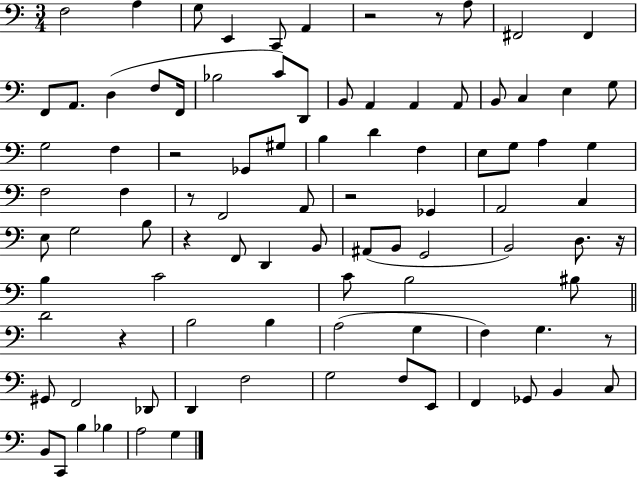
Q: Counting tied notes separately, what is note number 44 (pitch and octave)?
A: E3